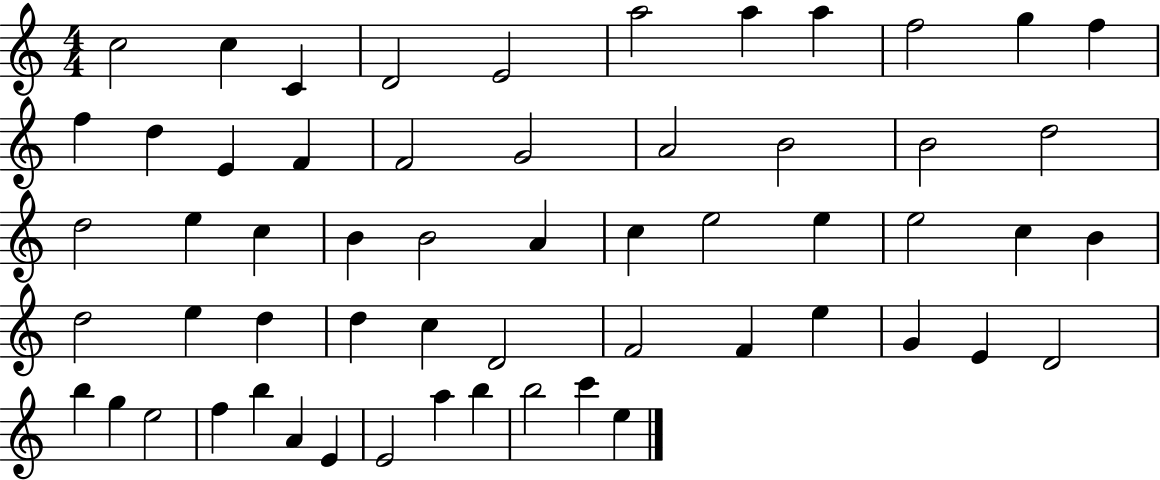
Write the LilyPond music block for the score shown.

{
  \clef treble
  \numericTimeSignature
  \time 4/4
  \key c \major
  c''2 c''4 c'4 | d'2 e'2 | a''2 a''4 a''4 | f''2 g''4 f''4 | \break f''4 d''4 e'4 f'4 | f'2 g'2 | a'2 b'2 | b'2 d''2 | \break d''2 e''4 c''4 | b'4 b'2 a'4 | c''4 e''2 e''4 | e''2 c''4 b'4 | \break d''2 e''4 d''4 | d''4 c''4 d'2 | f'2 f'4 e''4 | g'4 e'4 d'2 | \break b''4 g''4 e''2 | f''4 b''4 a'4 e'4 | e'2 a''4 b''4 | b''2 c'''4 e''4 | \break \bar "|."
}